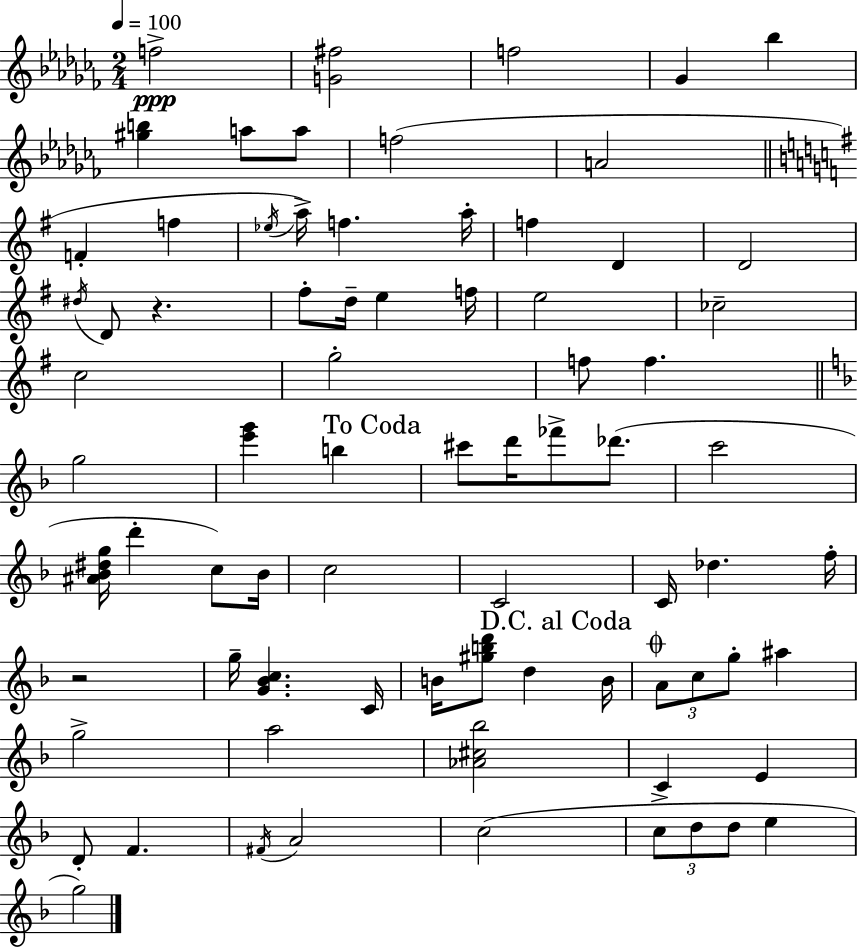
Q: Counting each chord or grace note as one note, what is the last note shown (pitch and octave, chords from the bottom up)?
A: G5